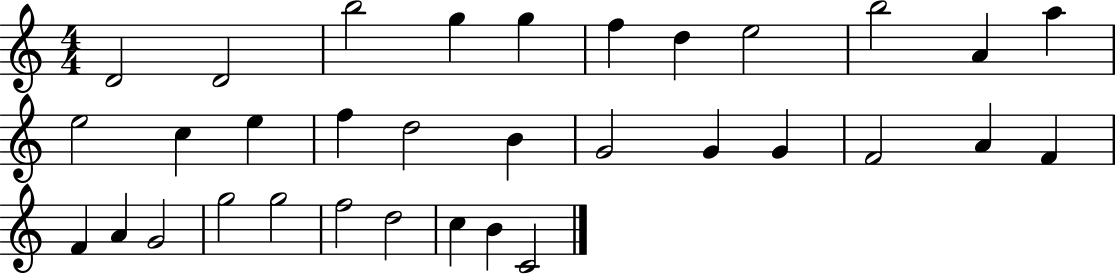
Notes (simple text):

D4/h D4/h B5/h G5/q G5/q F5/q D5/q E5/h B5/h A4/q A5/q E5/h C5/q E5/q F5/q D5/h B4/q G4/h G4/q G4/q F4/h A4/q F4/q F4/q A4/q G4/h G5/h G5/h F5/h D5/h C5/q B4/q C4/h